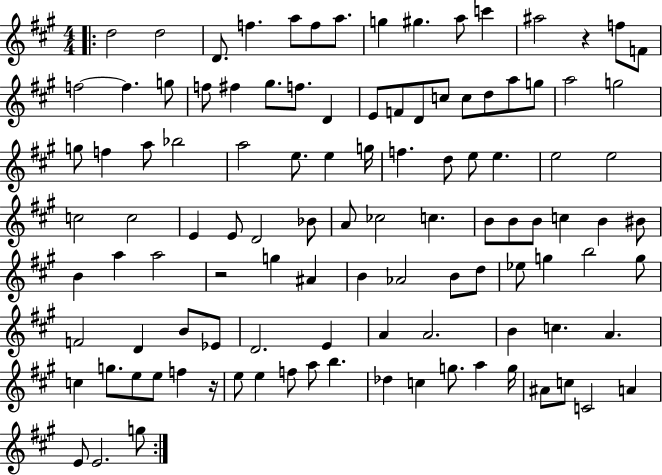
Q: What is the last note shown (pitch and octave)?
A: G5